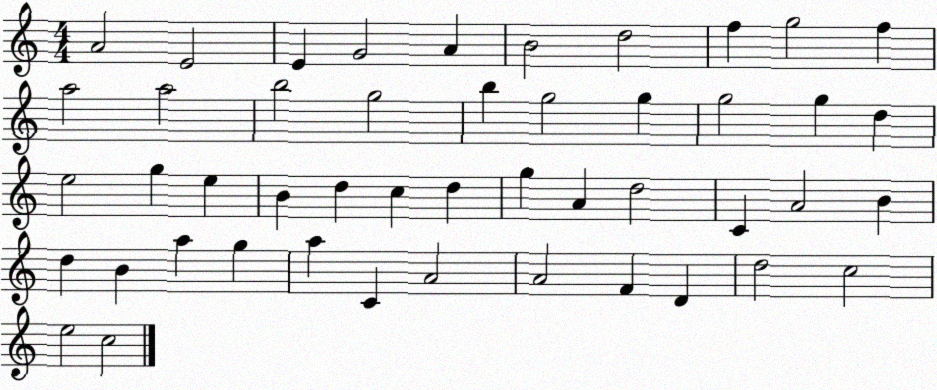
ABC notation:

X:1
T:
M:4/4
L:1/8
K:C
A4 E4 | E2 G4 A2 | B4 d4 | f2 g4 f2 |
a4 a4 | b4 g4 | b2 g4 g2 | g4 g2 d2 |
e4 g2 e2 | B2 d2 c2 d2 | g2 A2 d4 | C2 A4 B2 |
d2 B2 a2 g2 | a2 C2 A4 | A4 F2 D2 | d4 c4 |
e4 c4 |]